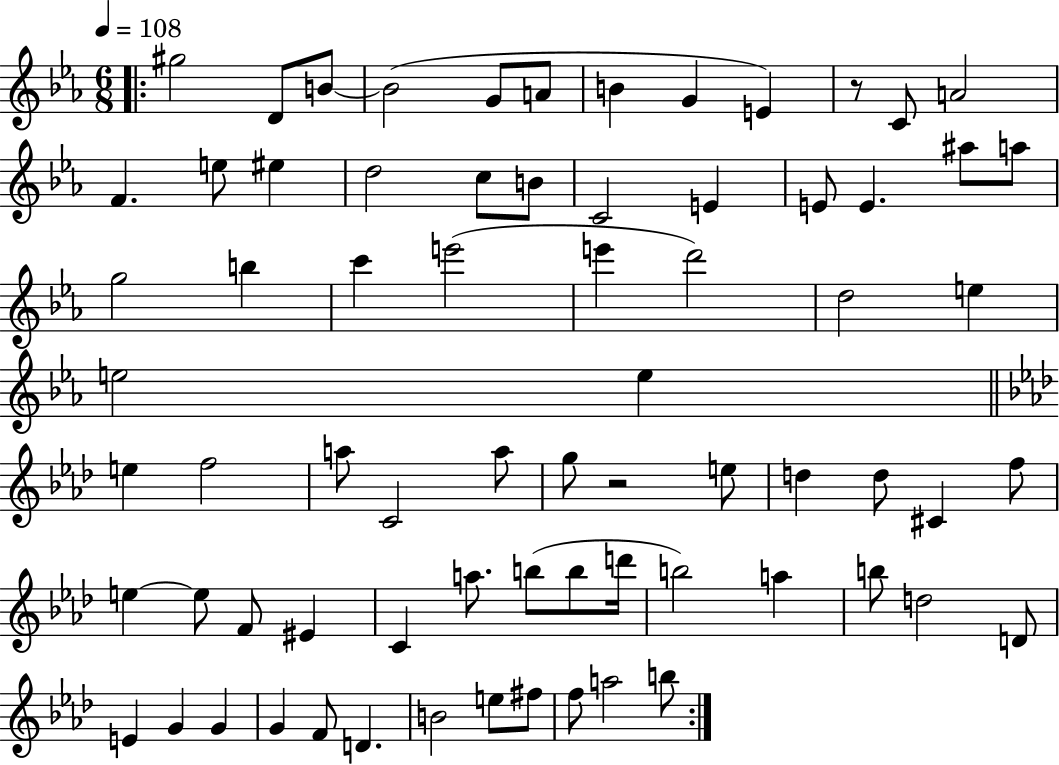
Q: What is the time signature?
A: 6/8